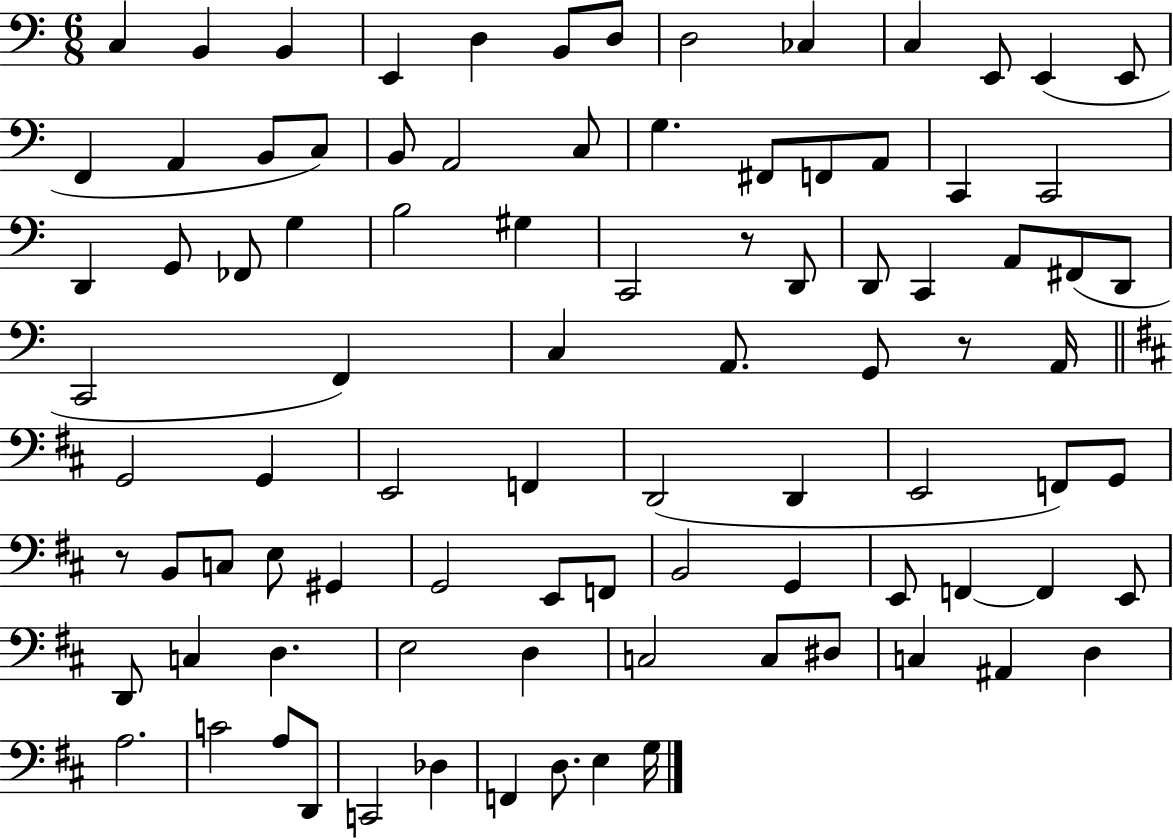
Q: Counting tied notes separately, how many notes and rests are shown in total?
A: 91